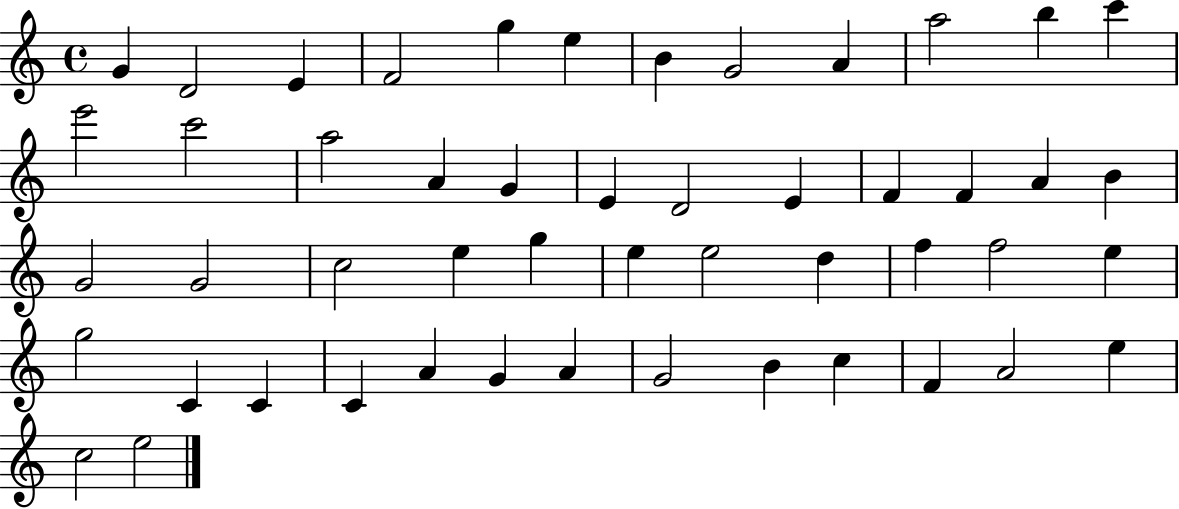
{
  \clef treble
  \time 4/4
  \defaultTimeSignature
  \key c \major
  g'4 d'2 e'4 | f'2 g''4 e''4 | b'4 g'2 a'4 | a''2 b''4 c'''4 | \break e'''2 c'''2 | a''2 a'4 g'4 | e'4 d'2 e'4 | f'4 f'4 a'4 b'4 | \break g'2 g'2 | c''2 e''4 g''4 | e''4 e''2 d''4 | f''4 f''2 e''4 | \break g''2 c'4 c'4 | c'4 a'4 g'4 a'4 | g'2 b'4 c''4 | f'4 a'2 e''4 | \break c''2 e''2 | \bar "|."
}